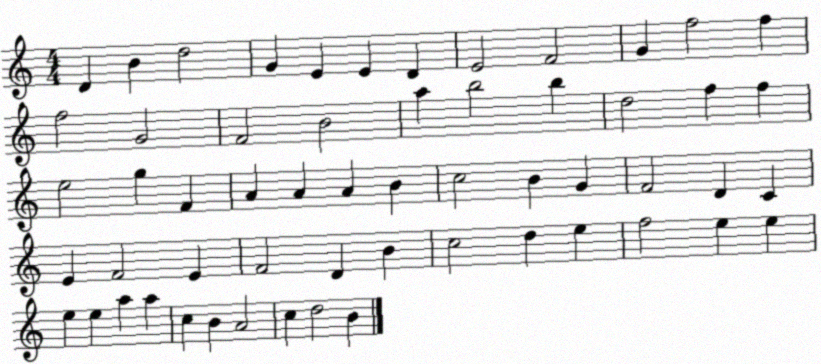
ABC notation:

X:1
T:
M:4/4
L:1/8
K:C
D2 B2 d4 | G2 E2 E2 D2 | E4 F4 | G2 f4 f2 |
f4 G4 | F4 B4 | a2 b4 b2 | d4 f2 f2 |
e4 g2 F2 | A2 A2 A2 B2 | c4 B2 G2 | F4 D2 C2 |
E2 F4 E2 | F4 D2 B2 | c4 d2 e2 | f4 e2 e2 |
e2 e2 a2 a2 | c2 B2 A4 | c2 d4 B2 |]